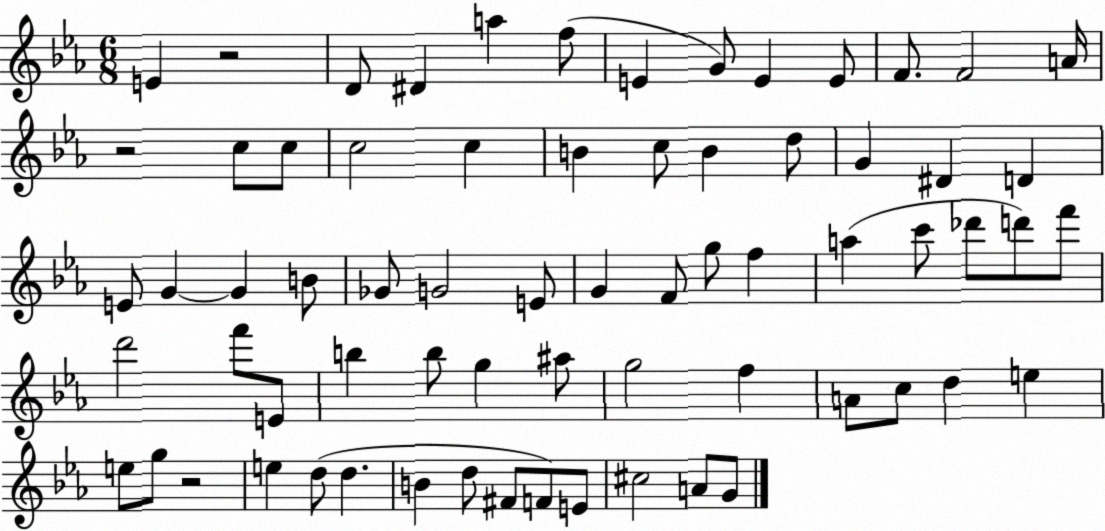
X:1
T:
M:6/8
L:1/8
K:Eb
=E2 z4 | D ^D2 =a2 (f | =E2 G) =E2 =E | F3/2 F4 =A/2 |
z4 c c | c4 c2 | =B2 c =B2 d | G2 ^D2 =D2 |
=E G2- G2 =B | _G =G4 =E | G2 F g f2 | (=a2 c' _d' =d') f' |
d'4 f' =E | =b2 =b g2 ^a | g4 f2 | =A c d2 =e2 |
=e g z4 | =e2 (d d3 | =B2 d ^F =F) =E | ^c4 =A G |]